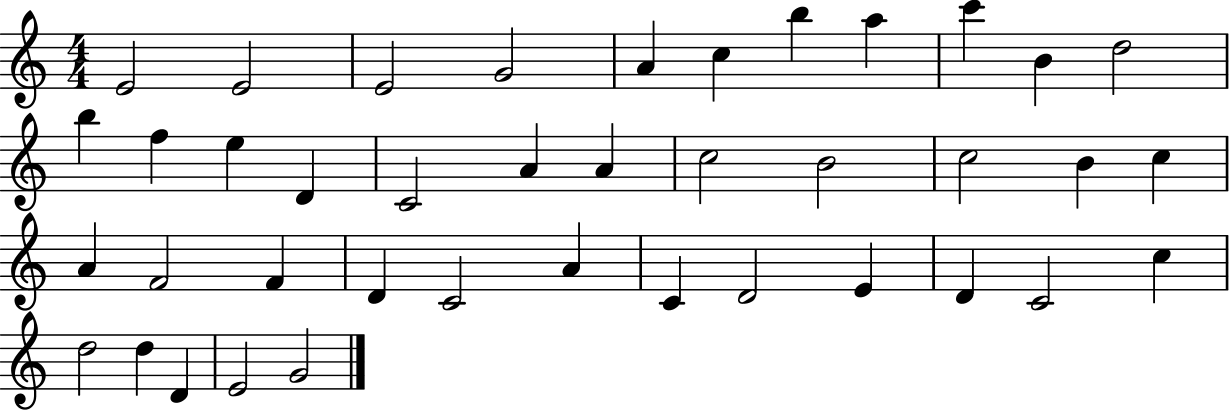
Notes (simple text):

E4/h E4/h E4/h G4/h A4/q C5/q B5/q A5/q C6/q B4/q D5/h B5/q F5/q E5/q D4/q C4/h A4/q A4/q C5/h B4/h C5/h B4/q C5/q A4/q F4/h F4/q D4/q C4/h A4/q C4/q D4/h E4/q D4/q C4/h C5/q D5/h D5/q D4/q E4/h G4/h